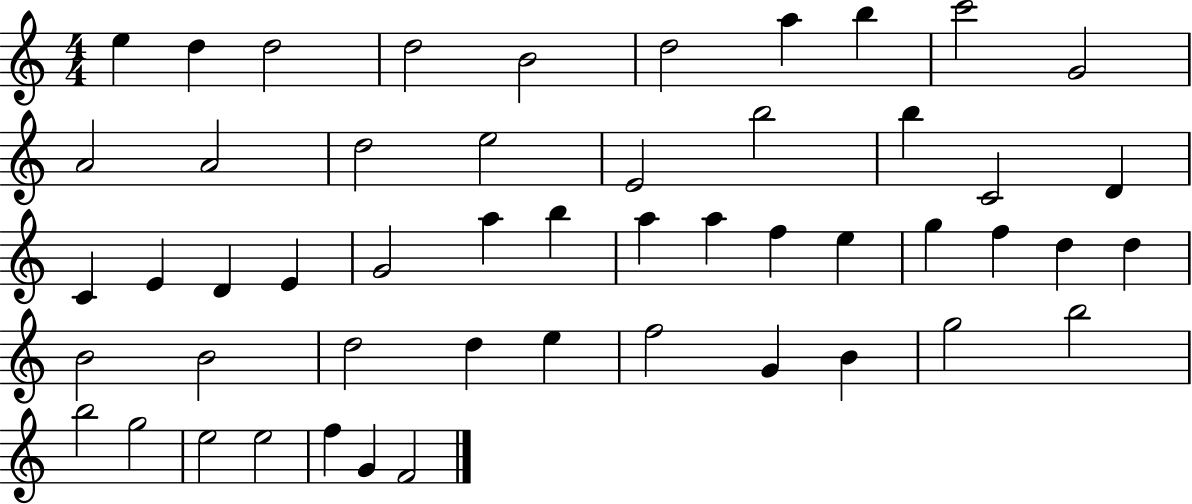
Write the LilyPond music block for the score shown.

{
  \clef treble
  \numericTimeSignature
  \time 4/4
  \key c \major
  e''4 d''4 d''2 | d''2 b'2 | d''2 a''4 b''4 | c'''2 g'2 | \break a'2 a'2 | d''2 e''2 | e'2 b''2 | b''4 c'2 d'4 | \break c'4 e'4 d'4 e'4 | g'2 a''4 b''4 | a''4 a''4 f''4 e''4 | g''4 f''4 d''4 d''4 | \break b'2 b'2 | d''2 d''4 e''4 | f''2 g'4 b'4 | g''2 b''2 | \break b''2 g''2 | e''2 e''2 | f''4 g'4 f'2 | \bar "|."
}